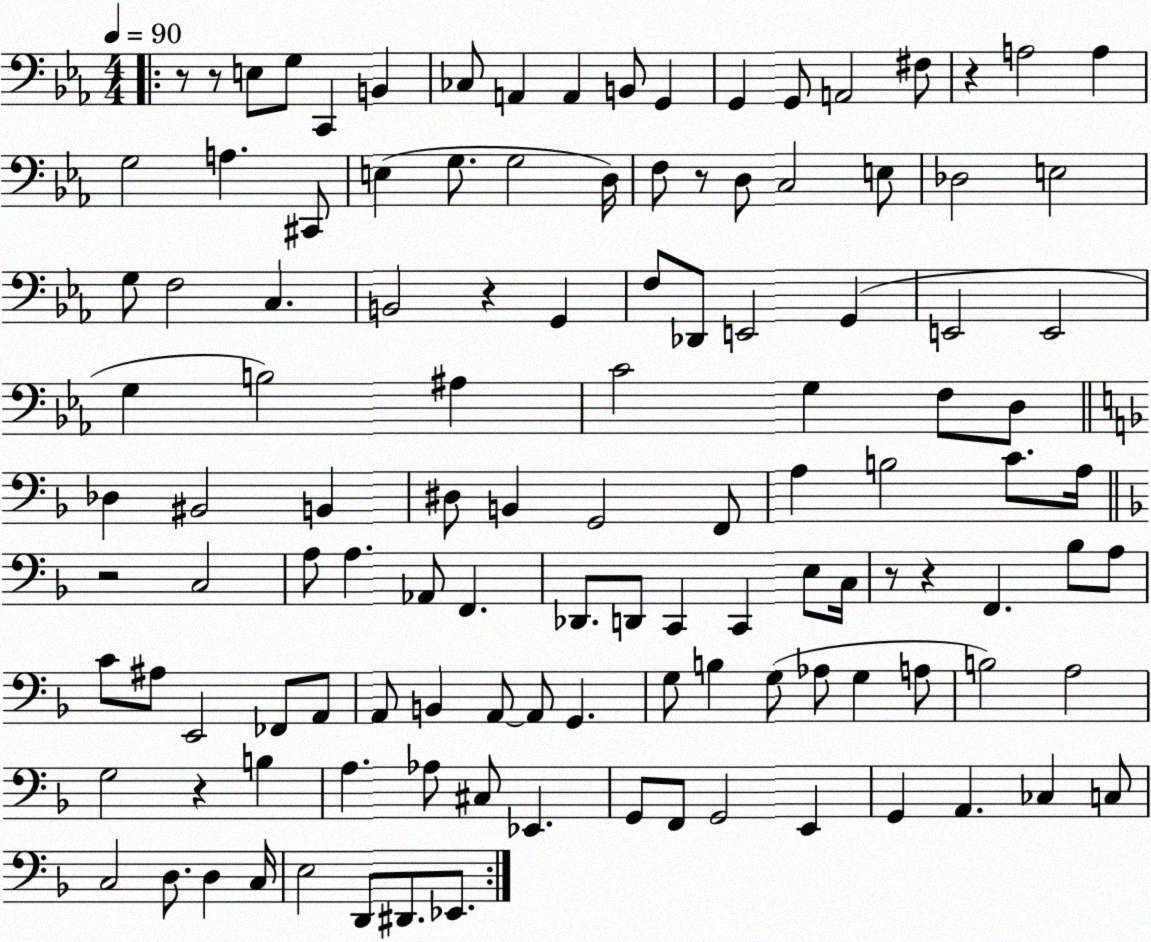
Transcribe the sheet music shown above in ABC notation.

X:1
T:
M:4/4
L:1/8
Q:1/4=90
K:Eb clef=bass
|: z z =E, G, C,,2 =B,,2 | _C, =A,,2 =A,,2 =B,, G,,2 | G,,2 G,, =A,,4 ^F, | z2 =A,4 =A,2 |
G,4 =A,3 ^C,, | (=E,2 G,3/2 G,4 D,/2) | F, z D, C,4 =E, | _D,4 =E,4 |
G, F,4 C,3 | =B,,4 z2 G,,2 | F, _D,, =E,,4 (G,,2 | =E,,4 =E,,4 |
G,2 =B,4) ^A,2 | C4 G,2 F, D, ||
K:F clef=bass
_D,2 ^B,,4 =B,,2 | ^D, =B,,2 G,,4 F,, | A,2 =B,4 C3/2 A,/2 ||
K:F clef=bass
z4 C,4 | A, A,3 _A,, F,,3 | _D,,3/2 =D,, C,,2 C,,2 E, C,/2 | z z2 F,,3 B, A, |
C ^A, E,,4 _F,, =A,, | A,, =B,,2 A,,- A,, G,,3 | G, =B,2 (G, _A, G,2 =A, | =B,4) A,4 |
G,4 z2 =B,2 | A,3 _A, ^C, _E,,3 | G,, F,, G,,4 E,,2 | G,,2 A,,3 _C,2 =C, |
C,4 D,3/2 D,2 C,/2 | E,4 D,, ^D,,3/2 _E,,3/2 :|